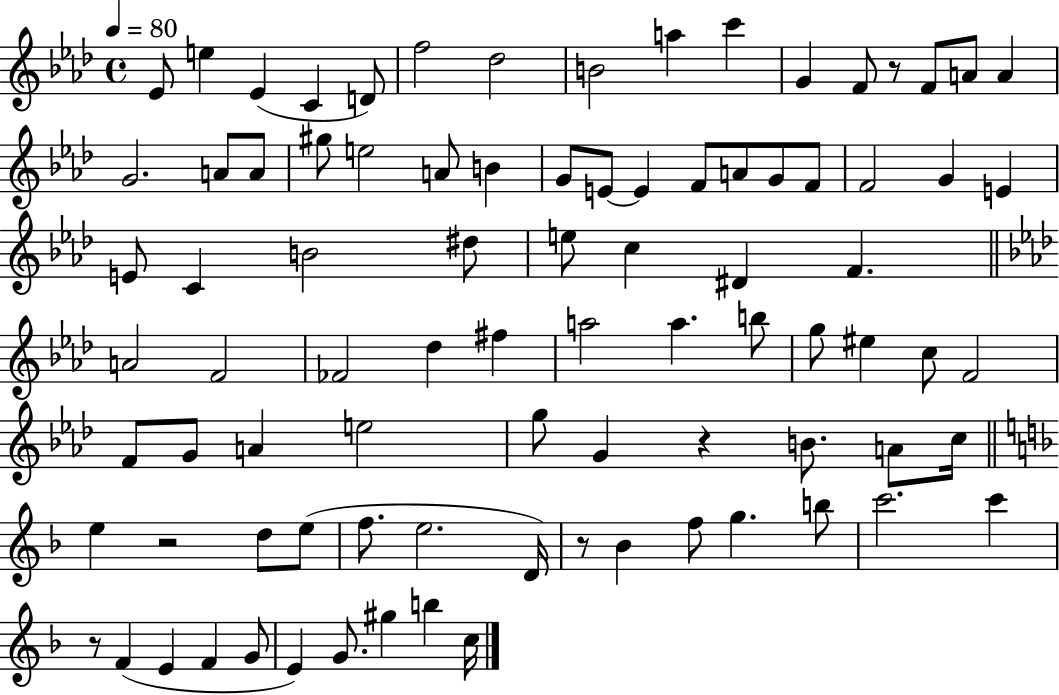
{
  \clef treble
  \time 4/4
  \defaultTimeSignature
  \key aes \major
  \tempo 4 = 80
  ees'8 e''4 ees'4( c'4 d'8) | f''2 des''2 | b'2 a''4 c'''4 | g'4 f'8 r8 f'8 a'8 a'4 | \break g'2. a'8 a'8 | gis''8 e''2 a'8 b'4 | g'8 e'8~ e'4 f'8 a'8 g'8 f'8 | f'2 g'4 e'4 | \break e'8 c'4 b'2 dis''8 | e''8 c''4 dis'4 f'4. | \bar "||" \break \key aes \major a'2 f'2 | fes'2 des''4 fis''4 | a''2 a''4. b''8 | g''8 eis''4 c''8 f'2 | \break f'8 g'8 a'4 e''2 | g''8 g'4 r4 b'8. a'8 c''16 | \bar "||" \break \key f \major e''4 r2 d''8 e''8( | f''8. e''2. d'16) | r8 bes'4 f''8 g''4. b''8 | c'''2. c'''4 | \break r8 f'4( e'4 f'4 g'8 | e'4) g'8. gis''4 b''4 c''16 | \bar "|."
}